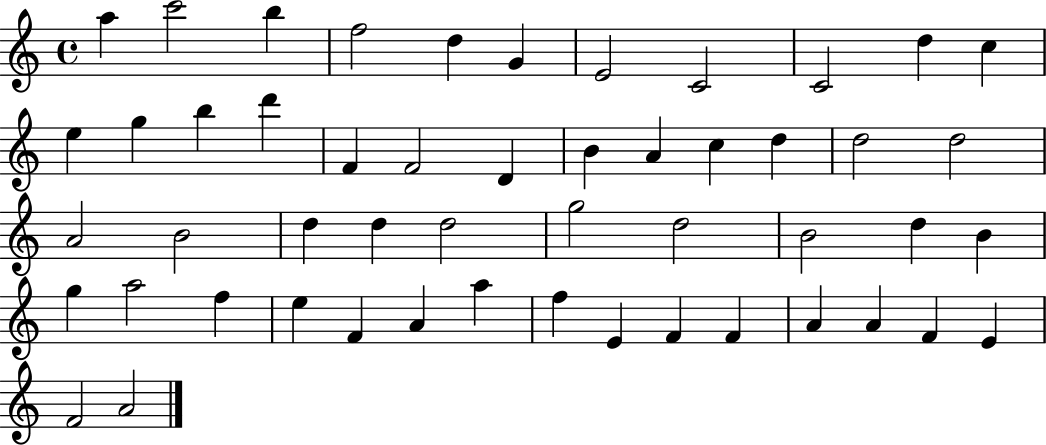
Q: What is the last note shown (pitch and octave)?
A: A4